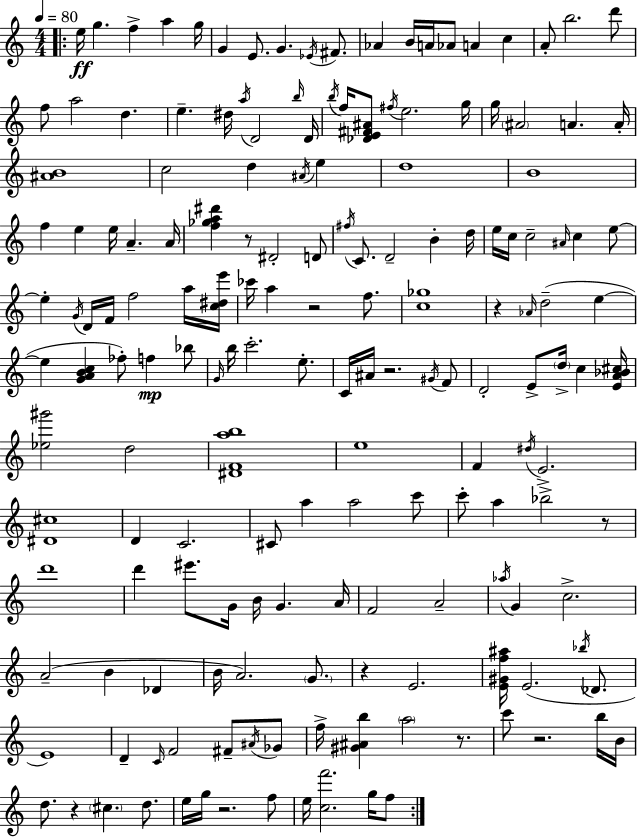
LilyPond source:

{
  \clef treble
  \numericTimeSignature
  \time 4/4
  \key c \major
  \tempo 4 = 80
  \repeat volta 2 { \bar ".|:" e''16\ff g''4. f''4-> a''4 g''16 | g'4 e'8. g'4. \acciaccatura { ees'16 } fis'8. | aes'4 b'16 a'16 aes'8 a'4 c''4 | a'8-. b''2. d'''8 | \break f''8 a''2 d''4. | e''4.-- dis''16 \acciaccatura { a''16 } d'2 \grace { b''16 } d'16 | \acciaccatura { b''16 } f''16 <des' e' fis' ais'>8 \acciaccatura { fis''16 } e''2. g''16 | g''16 \parenthesize ais'2 a'4. a'16-. | \break <ais' b'>1 | c''2 d''4 \acciaccatura { ais'16 } e''4 | d''1 | b'1 | \break f''4 e''4 e''16 a'4.-- a'16 | <f'' ges'' a'' dis'''>4 r8 dis'2-. d'8 | \acciaccatura { fis''16 } c'8. d'2-- b'4-. d''16 | e''16 c''16 c''2-- \grace { ais'16 } c''4 e''8~ | \break e''4-. \acciaccatura { g'16 } d'16 f'16 f''2 a''16 <c'' dis'' e'''>16 | ces'''16 a''4 r2 f''8. | <c'' ges''>1 | r4 \grace { aes'16 } d''2--( e''4~ | \break e''4 <g' a' b' c''>4 fes''8-.) f''4\mp bes''8 | \grace { g'16 } b''16 c'''2.-. e''8.-. | c'16 ais'16 r2. \acciaccatura { gis'16 } f'8 | d'2-. e'8-> \parenthesize d''16-> c''4 <e' a' bes' cis''>16 | \break <ees'' gis'''>2 d''2 | <dis' f' a'' b''>1 | e''1 | f'4 \acciaccatura { dis''16 } e'2.-> | \break <dis' cis''>1 | d'4 c'2. | cis'8 a''4 a''2 c'''8 | c'''8-. a''4 bes''2-> r8 | \break d'''1 | d'''4 eis'''8. g'16 b'16 g'4. a'16 | f'2 a'2-- | \acciaccatura { aes''16 } g'4 c''2.-> | \break a'2--( b'4 des'4 | b'16 a'2.) \parenthesize g'8. | r4 e'2. | <e' gis' f'' ais''>16 e'2.( \acciaccatura { bes''16 } des'8. | \break e'1) | d'4-- \grace { c'16 } f'2 fis'8-- \acciaccatura { ais'16 } ges'8 | f''16-> <gis' ais' b''>4 \parenthesize a''2 r8. | c'''8 r2. b''16 b'16 | \break d''8. r4 \parenthesize cis''4. d''8. | e''16 g''16 r2. f''8 | e''16 <c'' f'''>2. g''16 f''8 | }
}